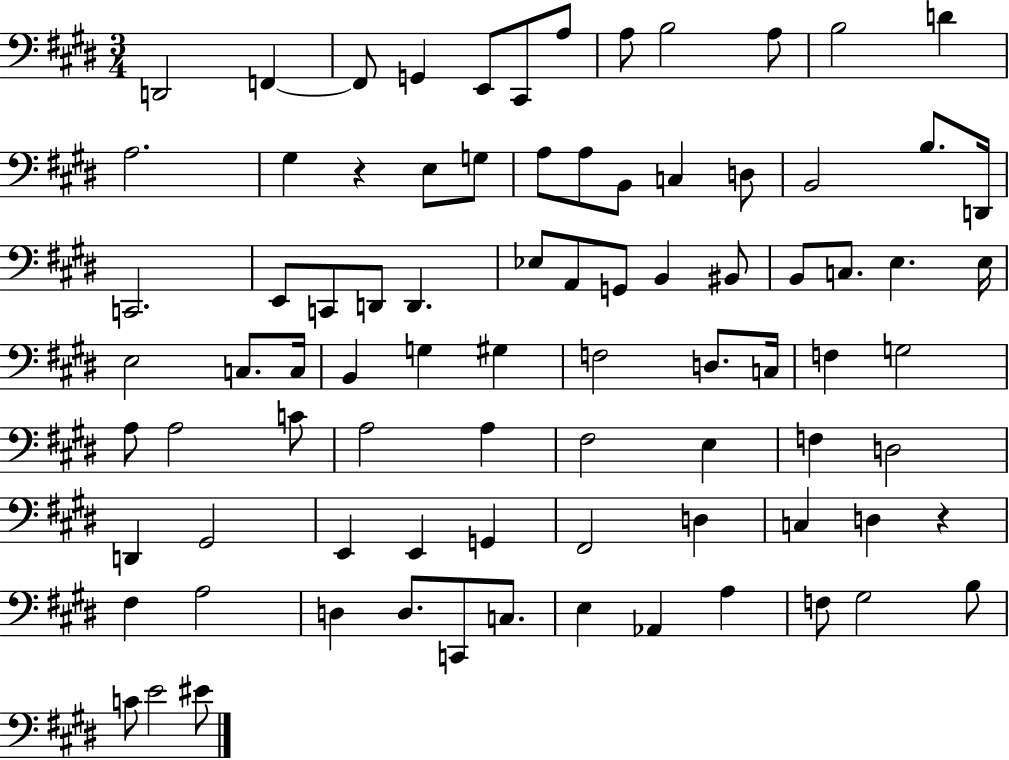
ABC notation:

X:1
T:
M:3/4
L:1/8
K:E clef=bass
=D,,4 =F,,2- | =F,, =G,,2 E,, C,, A, | A, B,4 A, | B,4 =D2 |
A,6 | G,2 z2 E, =G, | A, A, B,, =C,2 =D, | B,,4 B,3/2 =D,,/2 |
=C,,6 | E,, =C,, =D,, =D,,3 | _E, A,, =G,, B,,2 ^B,, | B,, =C,3/2 E,3 E,/2 |
E,4 =C,3/2 =C,/2 | B,,2 =G,2 ^G,2 | =F,4 =D,3/2 =C,/2 | =F,2 =G,4 |
A, A,4 =C | A,4 A,2 | F,4 E,2 | =F,2 =D,4 |
=D,,2 G,,4 | E,,2 E,,2 =G,,2 | F,,4 =D,2 | =C,2 =D,2 z2 |
F,2 A,4 | =D,2 =D,3/2 =C,, =C,3/2 | E,2 _A,,2 =A,2 | =F, G,4 B, |
=C E4 ^E |]